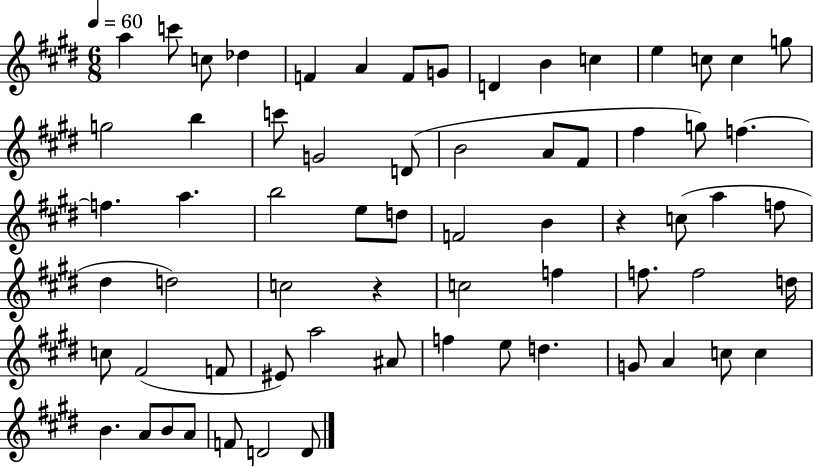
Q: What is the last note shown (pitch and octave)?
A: D4